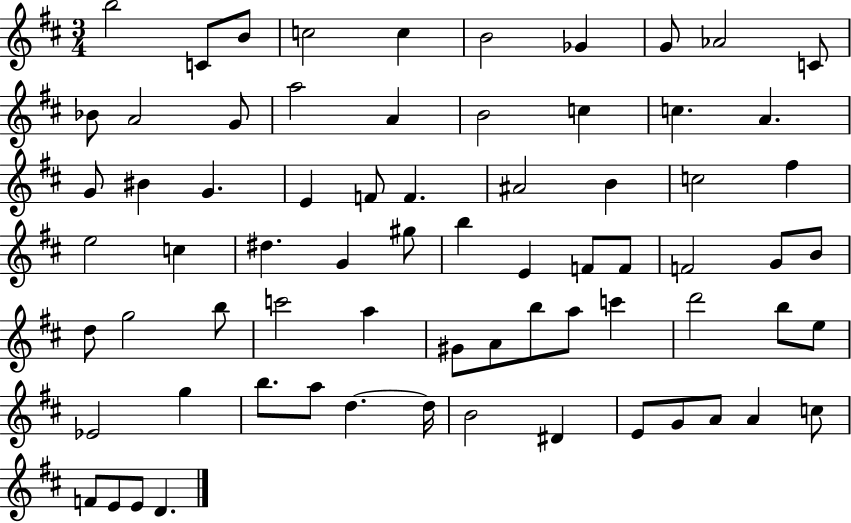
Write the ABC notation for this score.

X:1
T:
M:3/4
L:1/8
K:D
b4 =C B | =c4 =c2 | B4 _G2 | G _A4 =C |
_B A4 G | a4 A2 | B4 =c2 | =c3 A3 |
G ^B2 G3 | E2 =F =F3 | ^A4 B2 | =c4 f2 |
e4 =c2 | ^d3 G2 ^g | b2 E2 =F =F | =F4 G B |
d g4 b | =c'4 a2 | ^G A b a =c'2 | d'4 b e |
_E4 g2 | b3/2 a d3- d/2 | B4 ^D2 | E G A A2 =c |
=F E E D3 |]